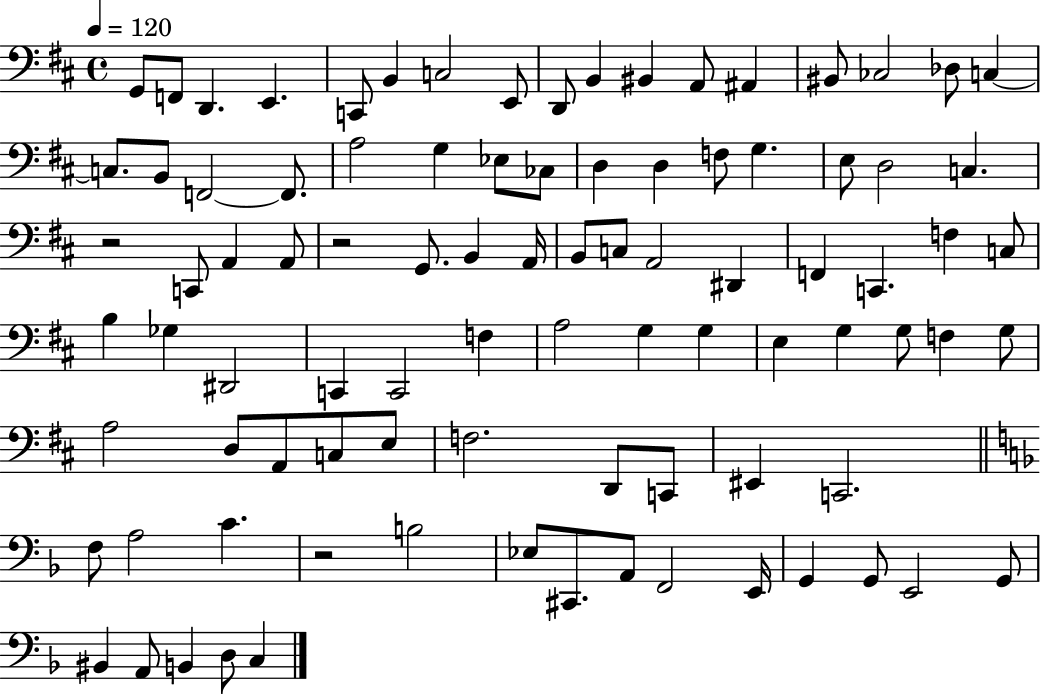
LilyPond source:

{
  \clef bass
  \time 4/4
  \defaultTimeSignature
  \key d \major
  \tempo 4 = 120
  g,8 f,8 d,4. e,4. | c,8 b,4 c2 e,8 | d,8 b,4 bis,4 a,8 ais,4 | bis,8 ces2 des8 c4~ | \break c8. b,8 f,2~ f,8. | a2 g4 ees8 ces8 | d4 d4 f8 g4. | e8 d2 c4. | \break r2 c,8 a,4 a,8 | r2 g,8. b,4 a,16 | b,8 c8 a,2 dis,4 | f,4 c,4. f4 c8 | \break b4 ges4 dis,2 | c,4 c,2 f4 | a2 g4 g4 | e4 g4 g8 f4 g8 | \break a2 d8 a,8 c8 e8 | f2. d,8 c,8 | eis,4 c,2. | \bar "||" \break \key f \major f8 a2 c'4. | r2 b2 | ees8 cis,8. a,8 f,2 e,16 | g,4 g,8 e,2 g,8 | \break bis,4 a,8 b,4 d8 c4 | \bar "|."
}